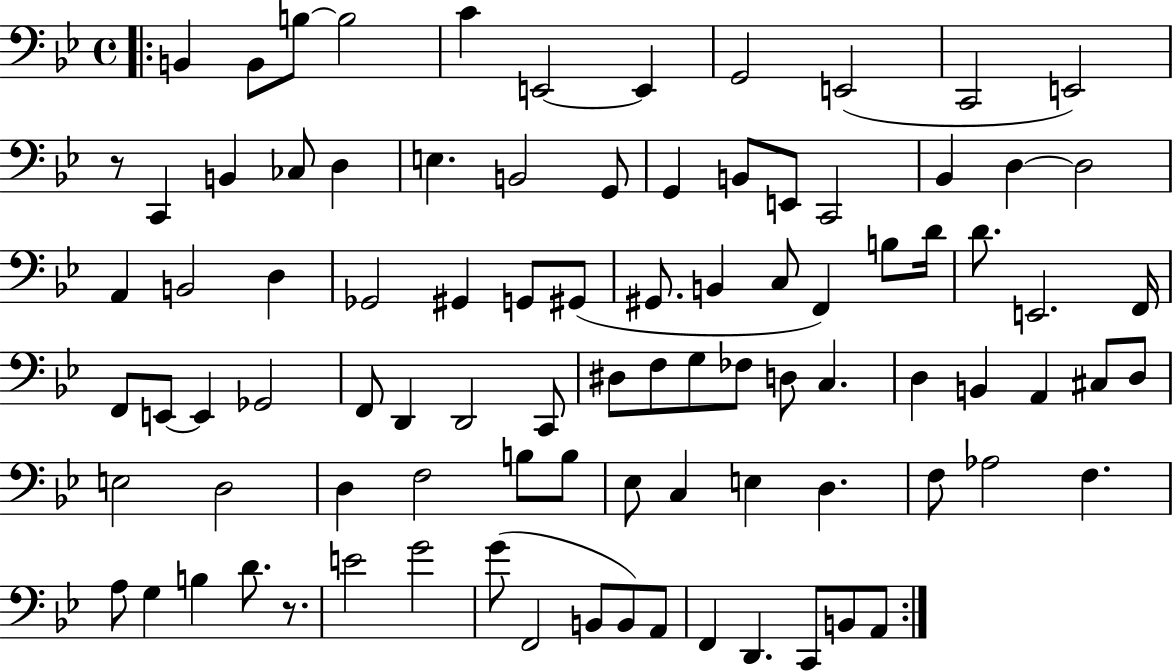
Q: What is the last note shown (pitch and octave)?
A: A2